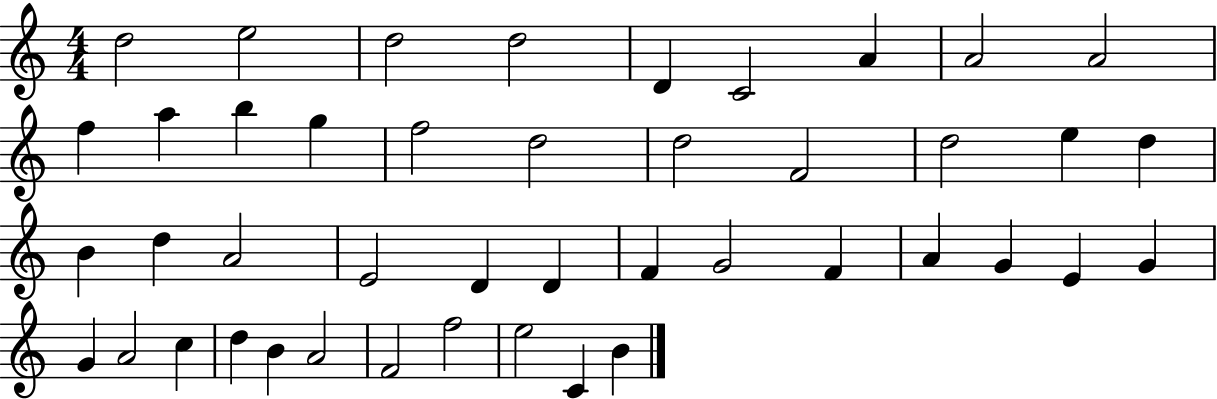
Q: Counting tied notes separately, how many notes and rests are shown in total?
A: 44